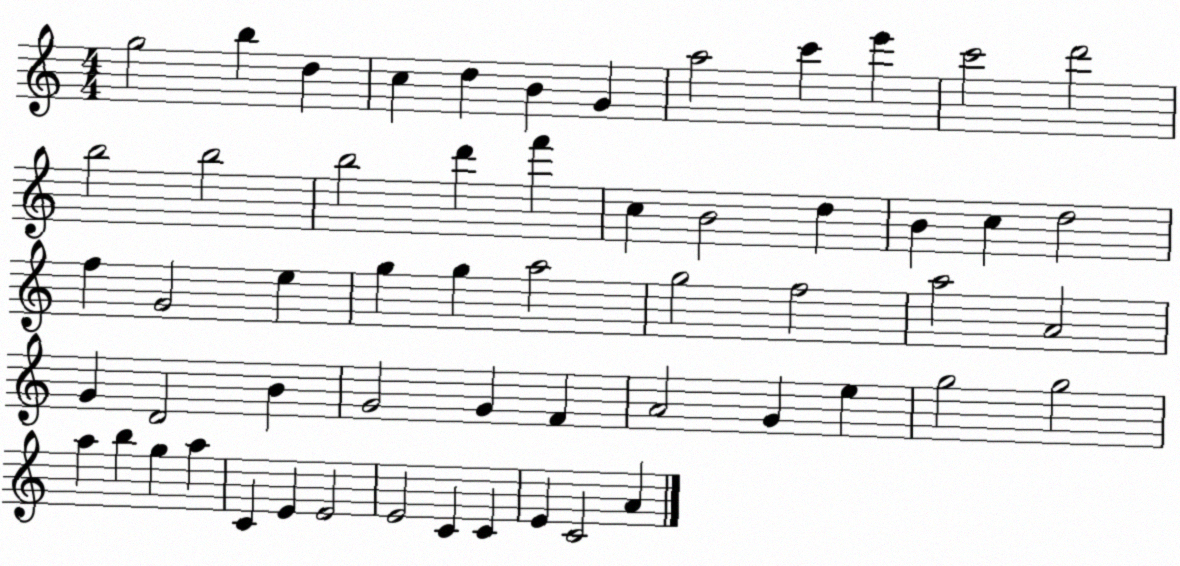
X:1
T:
M:4/4
L:1/8
K:C
g4 b2 d2 | c2 d2 B2 G2 | a4 c'2 e'2 | c'4 d'4 |
b4 b4 | b4 d'2 f'2 | c2 B4 d2 | B2 c2 d4 |
f2 G4 e2 | g2 g2 a4 | g4 f4 | a4 A4 |
G2 D4 B2 | G4 G2 F2 | A4 G2 e2 | g4 g4 |
a2 b2 g2 a2 | C2 E2 E4 | E4 C2 C2 | E2 C4 A2 |]